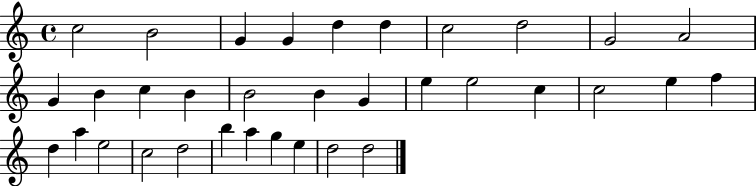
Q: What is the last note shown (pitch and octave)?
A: D5